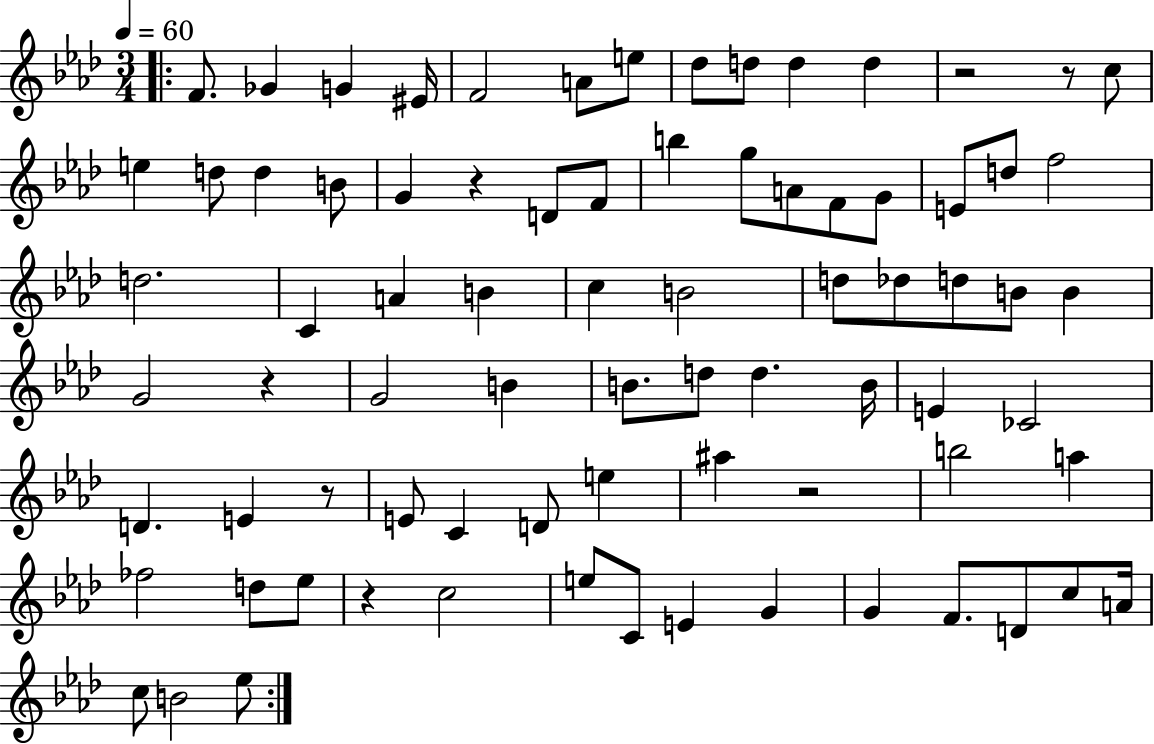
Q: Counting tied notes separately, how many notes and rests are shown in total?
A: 79